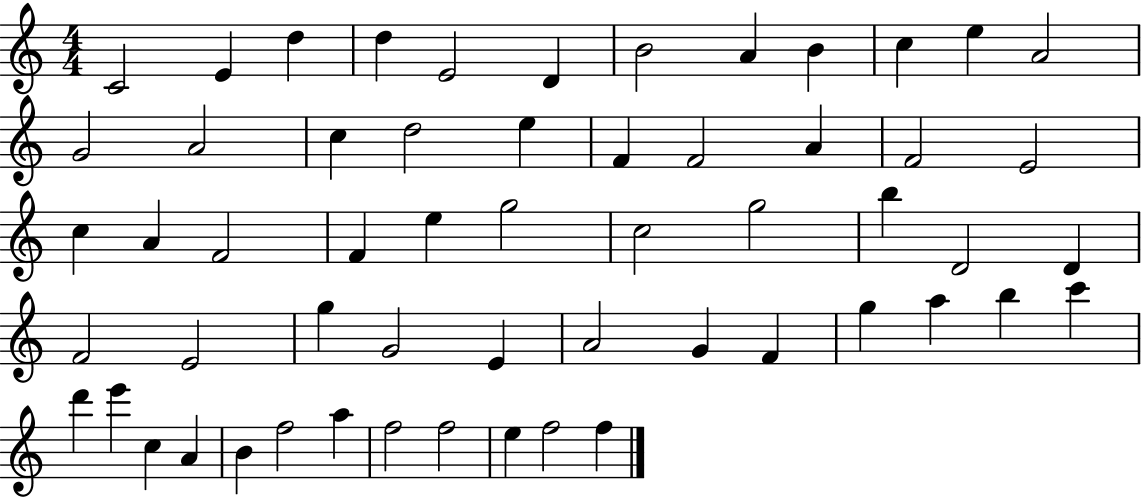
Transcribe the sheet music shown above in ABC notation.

X:1
T:
M:4/4
L:1/8
K:C
C4 E2 d2 | d2 E4 D2 | B4 A2 B2 | c2 e2 A4 |
G4 A4 | c2 d4 e2 | F2 F4 A2 | F4 E4 |
c2 A2 F4 | F2 e2 g4 | c4 g4 | b2 D4 D2 |
F4 E4 | g2 G4 E2 | A4 G2 F2 | g2 a2 b2 c'2 |
d'2 e'2 c2 A2 | B2 f4 a2 | f4 f4 | e2 f4 f2 |]